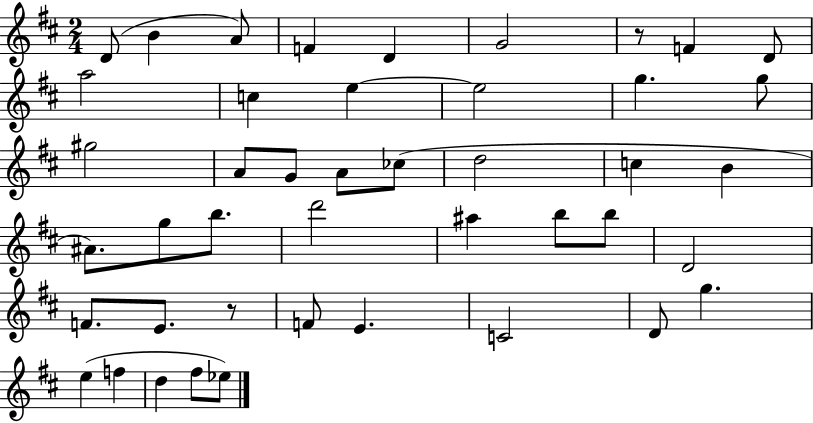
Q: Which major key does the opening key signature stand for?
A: D major